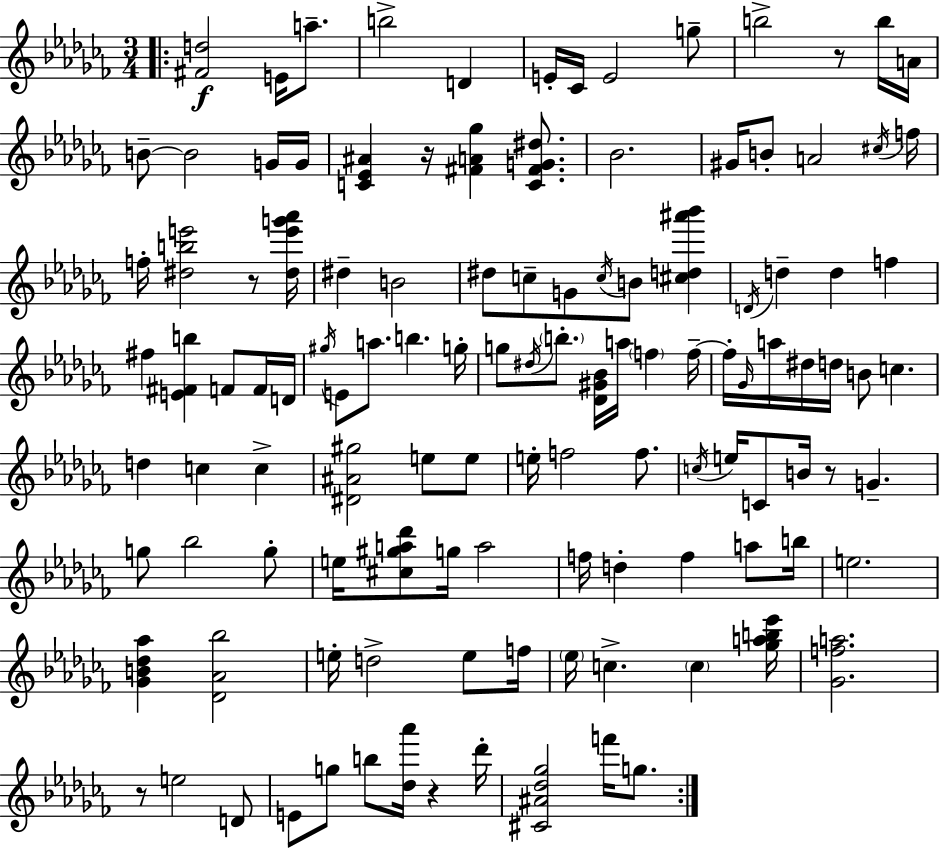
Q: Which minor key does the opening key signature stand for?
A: Ab minor